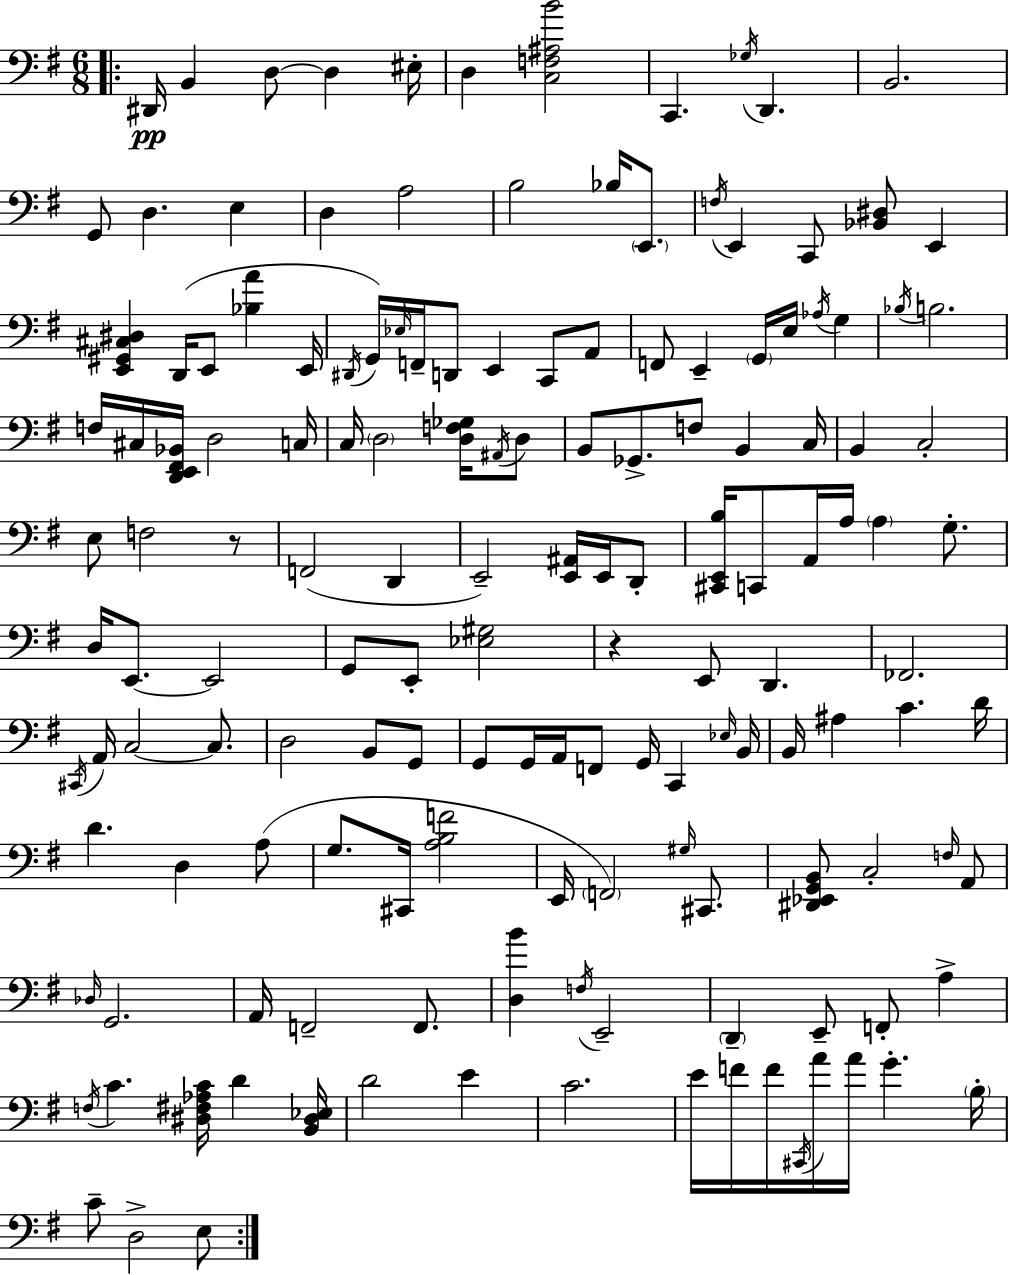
{
  \clef bass
  \numericTimeSignature
  \time 6/8
  \key g \major
  \repeat volta 2 { \bar ".|:" dis,16\pp b,4 d8~ d4 eis16-. | d4 <c f ais b'>2 | c,4. \acciaccatura { ges16 } d,4. | b,2. | \break g,8 d4. e4 | d4 a2 | b2 bes16 \parenthesize e,8. | \acciaccatura { f16 } e,4 c,8 <bes, dis>8 e,4 | \break <e, gis, cis dis>4 d,16( e,8 <bes a'>4 e,16 | \acciaccatura { dis,16 }) g,16 \grace { ees16 } f,16-- d,8 e,4 c,8 a,8 | f,8 e,4-- \parenthesize g,16 e16 \acciaccatura { aes16 } g4 | \acciaccatura { bes16 } b2. | \break f16 cis16 <d, e, fis, bes,>16 d2 c16 | c16 \parenthesize d2 <d f ges>16 \acciaccatura { ais,16 } d8 | b,8 ges,8.-> f8 b,4 c16 | b,4 c2-. | \break e8 f2 r8 | f,2( d,4 | e,2--) <e, ais,>16 e,16 d,8-. | <cis, e, b>16 c,8 a,16 a16 \parenthesize a4 g8.-. | \break d16 e,8.~ e,2 | g,8 e,8-. <ees gis>2 | r4 e,8 d,4. | fes,2. | \break \acciaccatura { cis,16 } a,16 c2~ c8. | d2 b,8 g,8 | g,8 g,16 a,16 f,8 g,16 c,4 \grace { ees16 } b,16 | b,16 ais4 c'4. d'16 | \break d'4. d4 a8( | g8. cis,16 <a b f'>2 | e,16 \parenthesize f,2) \grace { gis16 } cis,8. | <dis, ees, g, b,>8 c2-. \grace { f16 } a,8 | \break \grace { des16 } g,2. | a,16 f,2-- f,8. | <d b'>4 \acciaccatura { f16 } e,2-- | \parenthesize d,4-- e,8-- f,8-. a4-> | \break \acciaccatura { f16 } c'4. <dis fis aes c'>16 d'4 <b, dis ees>16 | d'2 e'4 | c'2. | e'16 f'16 f'16 \acciaccatura { cis,16 } a'16 a'16 g'4.-. \parenthesize b16-. | \break c'8-- d2-> e8 | }
}